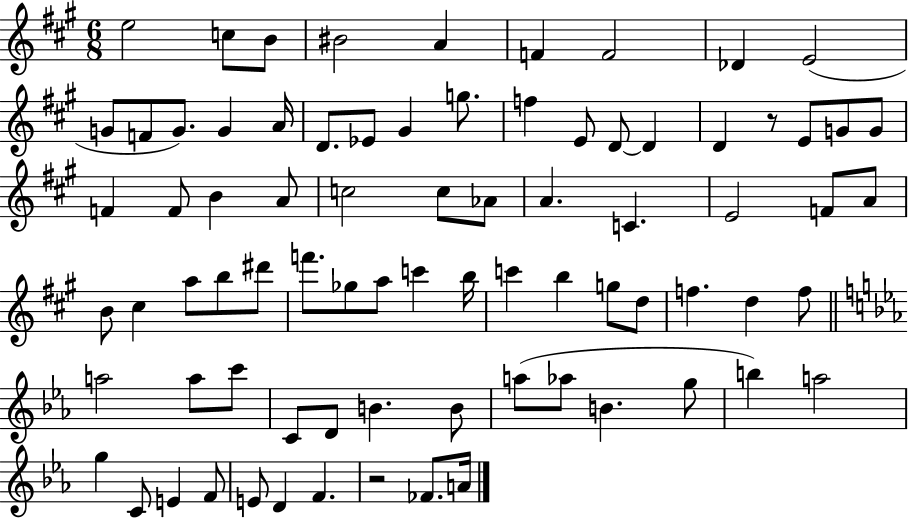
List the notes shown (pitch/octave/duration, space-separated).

E5/h C5/e B4/e B#4/h A4/q F4/q F4/h Db4/q E4/h G4/e F4/e G4/e. G4/q A4/s D4/e. Eb4/e G#4/q G5/e. F5/q E4/e D4/e D4/q D4/q R/e E4/e G4/e G4/e F4/q F4/e B4/q A4/e C5/h C5/e Ab4/e A4/q. C4/q. E4/h F4/e A4/e B4/e C#5/q A5/e B5/e D#6/e F6/e. Gb5/e A5/e C6/q B5/s C6/q B5/q G5/e D5/e F5/q. D5/q F5/e A5/h A5/e C6/e C4/e D4/e B4/q. B4/e A5/e Ab5/e B4/q. G5/e B5/q A5/h G5/q C4/e E4/q F4/e E4/e D4/q F4/q. R/h Fb4/e. A4/s